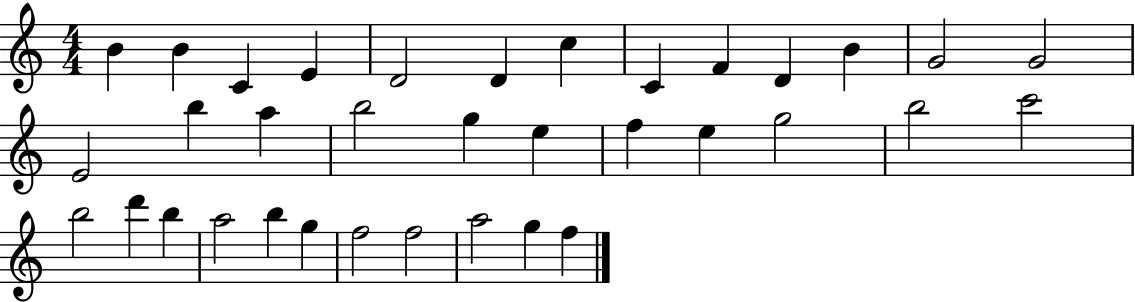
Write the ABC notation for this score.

X:1
T:
M:4/4
L:1/8
K:C
B2 B2 C2 E2 | D4 D2 c2 | C2 F2 D2 B2 | G4 G4 |
E4 b2 a2 | b4 g2 e2 | f2 e2 g4 | b4 c'4 |
b4 d'2 b2 | a4 b2 g2 | f4 f4 | a4 g2 f2 |]